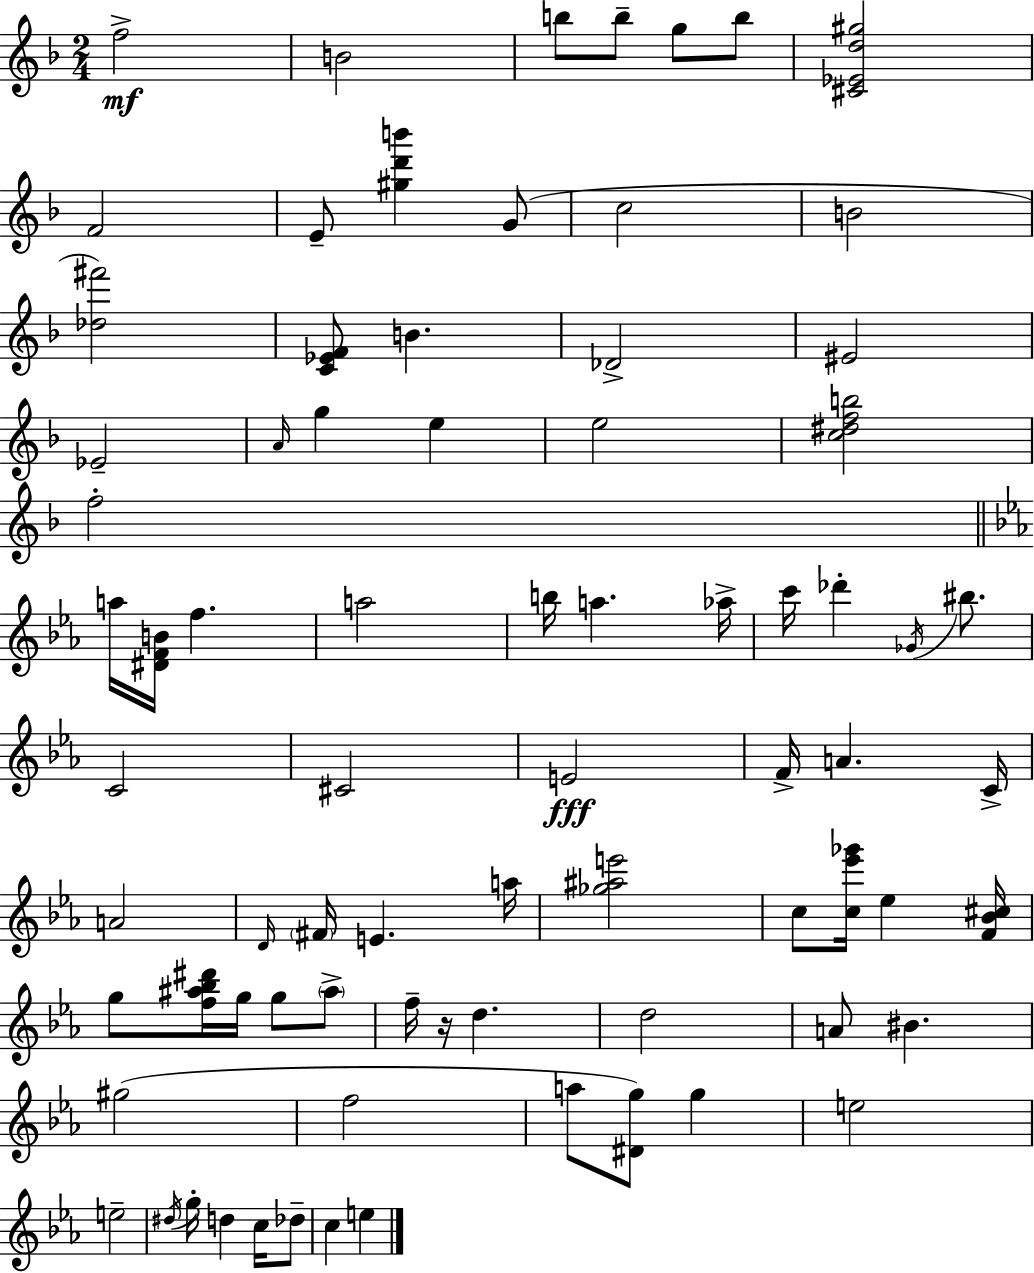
F5/h B4/h B5/e B5/e G5/e B5/e [C#4,Eb4,D5,G#5]/h F4/h E4/e [G#5,D6,B6]/q G4/e C5/h B4/h [Db5,F#6]/h [C4,Eb4,F4]/e B4/q. Db4/h E#4/h Eb4/h {A4/s} G5/q E5/q E5/h [C5,D#5,F5,B5]/h F5/h A5/s [D#4,F4,B4]/s F5/q. A5/h B5/s A5/q. Ab5/s C6/s Db6/q {Gb4/s} B#5/e. C4/h C#4/h E4/h F4/s A4/q. C4/s A4/h {D4/s} F#4/s E4/q. A5/s [Gb5,A#5,E6]/h C5/e [C5,Eb6,Gb6]/s Eb5/q [F4,Bb4,C#5]/s G5/e [F5,A#5,Bb5,D#6]/s G5/s G5/e A#5/e F5/s R/s D5/q. D5/h A4/e B#4/q. G#5/h F5/h A5/e [D#4,G5]/e G5/q E5/h E5/h {D#5/s} G5/s D5/q C5/s Db5/e C5/q E5/q